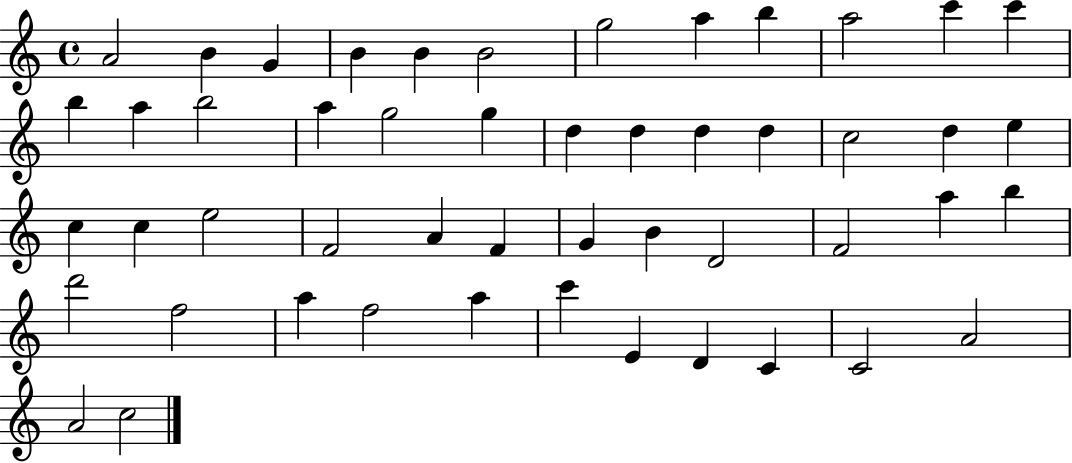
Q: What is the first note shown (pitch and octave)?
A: A4